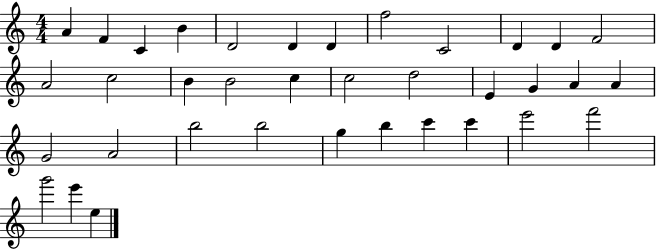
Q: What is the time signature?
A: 4/4